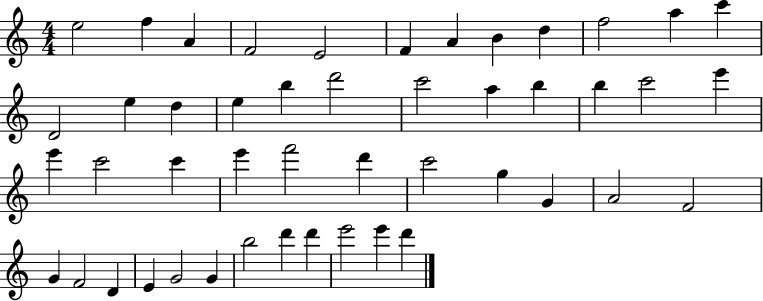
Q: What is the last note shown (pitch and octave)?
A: D6